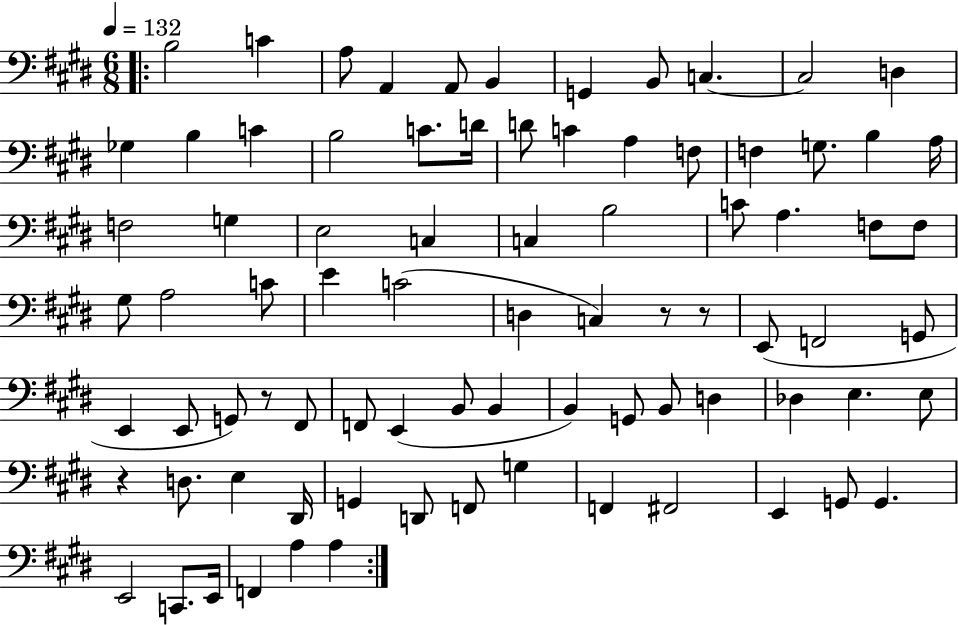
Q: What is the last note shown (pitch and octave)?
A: A3